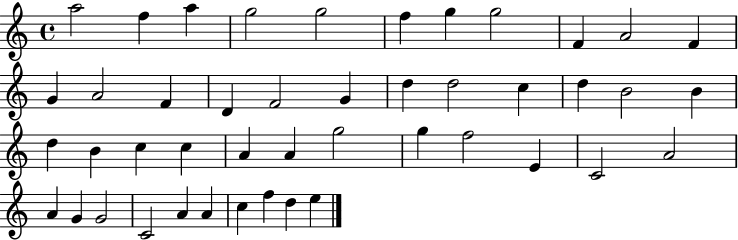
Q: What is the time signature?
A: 4/4